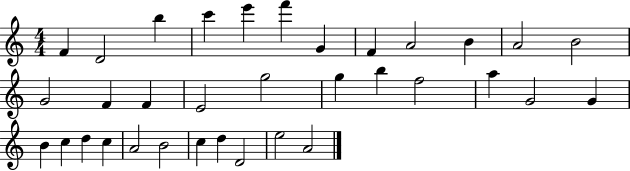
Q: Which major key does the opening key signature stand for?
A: C major